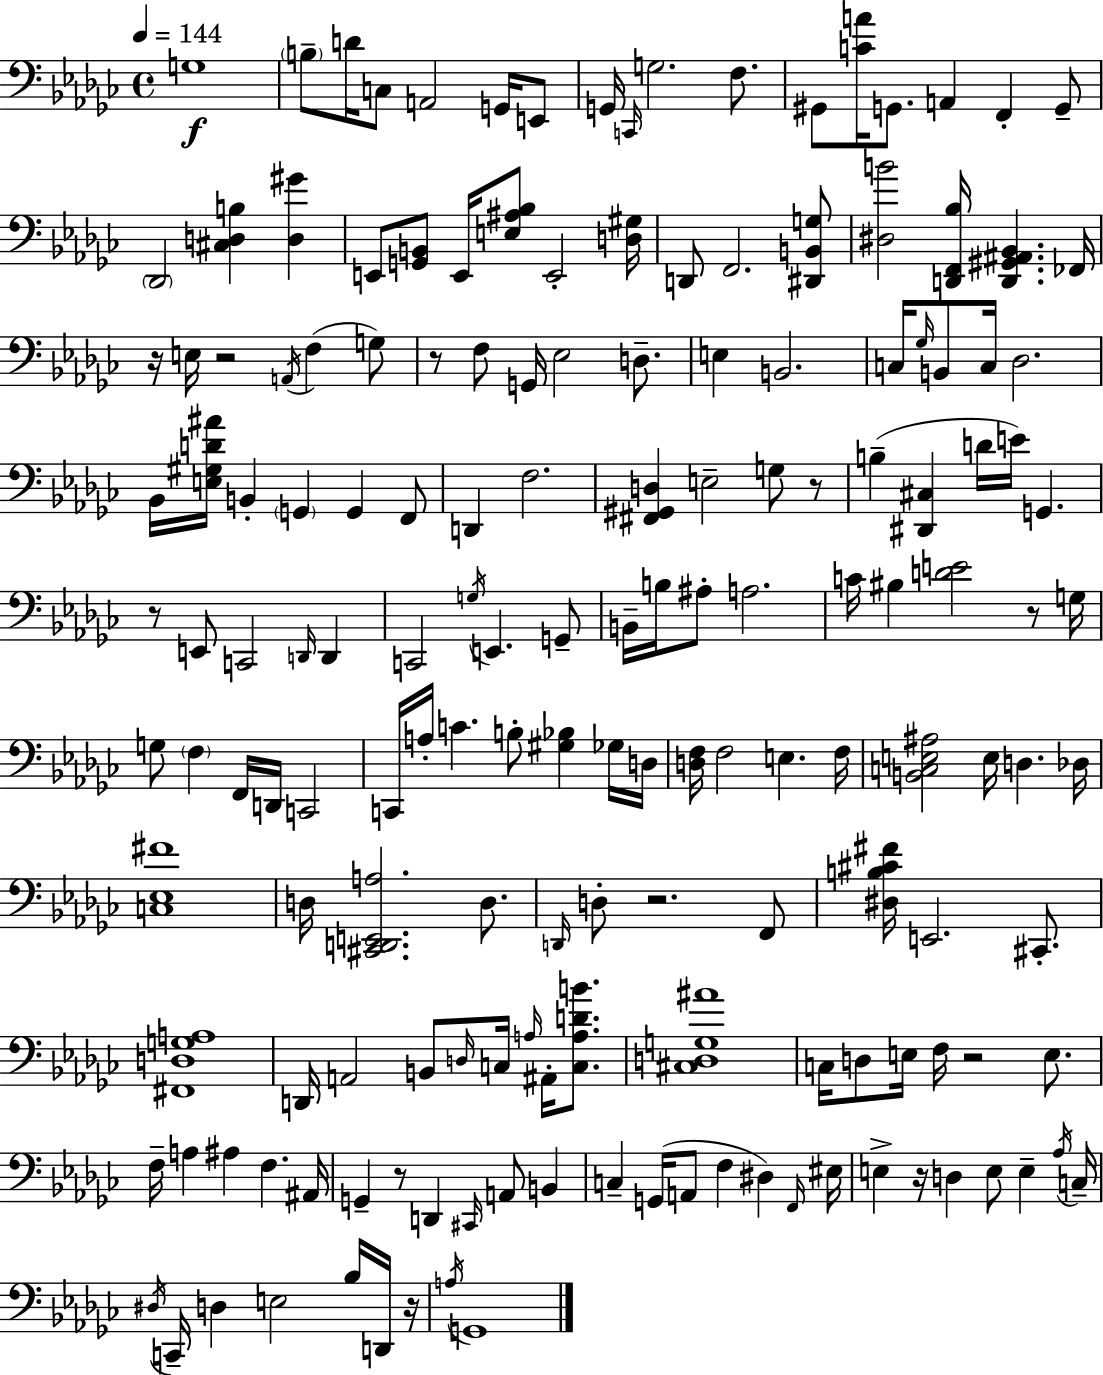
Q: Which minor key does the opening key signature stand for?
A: Eb minor